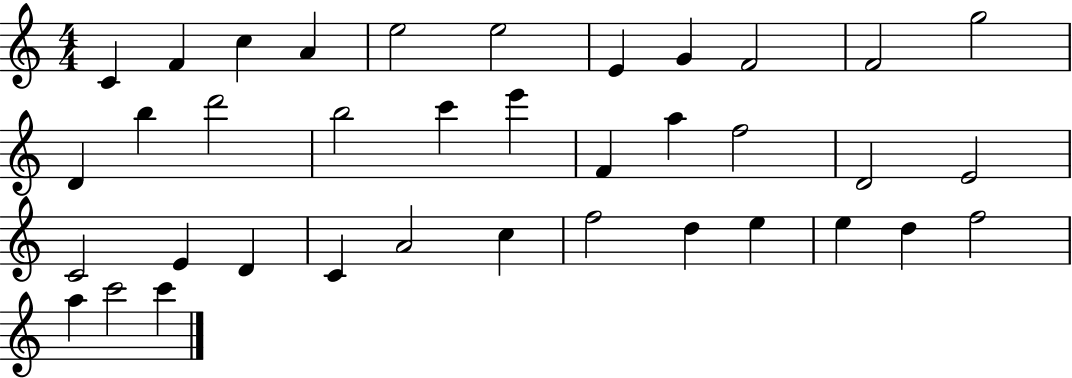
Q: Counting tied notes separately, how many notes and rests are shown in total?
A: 37